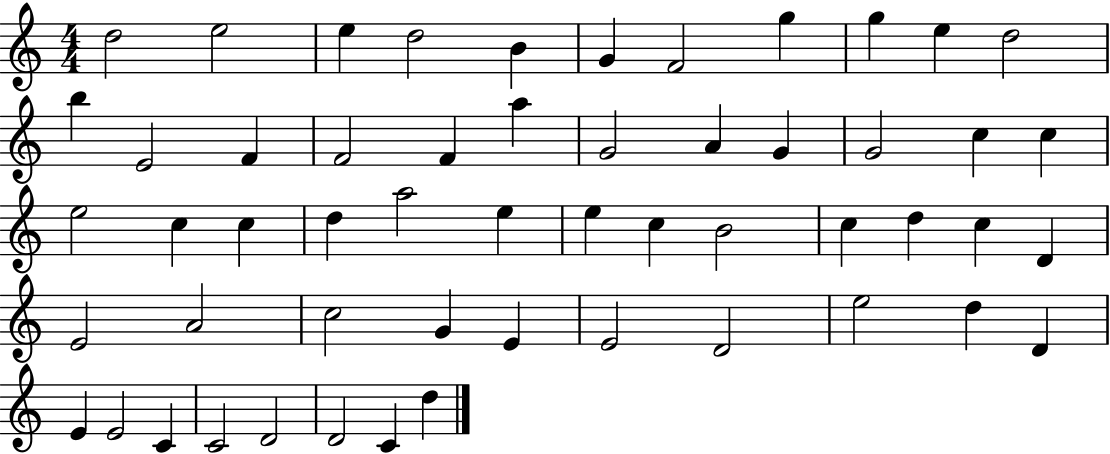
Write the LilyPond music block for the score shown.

{
  \clef treble
  \numericTimeSignature
  \time 4/4
  \key c \major
  d''2 e''2 | e''4 d''2 b'4 | g'4 f'2 g''4 | g''4 e''4 d''2 | \break b''4 e'2 f'4 | f'2 f'4 a''4 | g'2 a'4 g'4 | g'2 c''4 c''4 | \break e''2 c''4 c''4 | d''4 a''2 e''4 | e''4 c''4 b'2 | c''4 d''4 c''4 d'4 | \break e'2 a'2 | c''2 g'4 e'4 | e'2 d'2 | e''2 d''4 d'4 | \break e'4 e'2 c'4 | c'2 d'2 | d'2 c'4 d''4 | \bar "|."
}